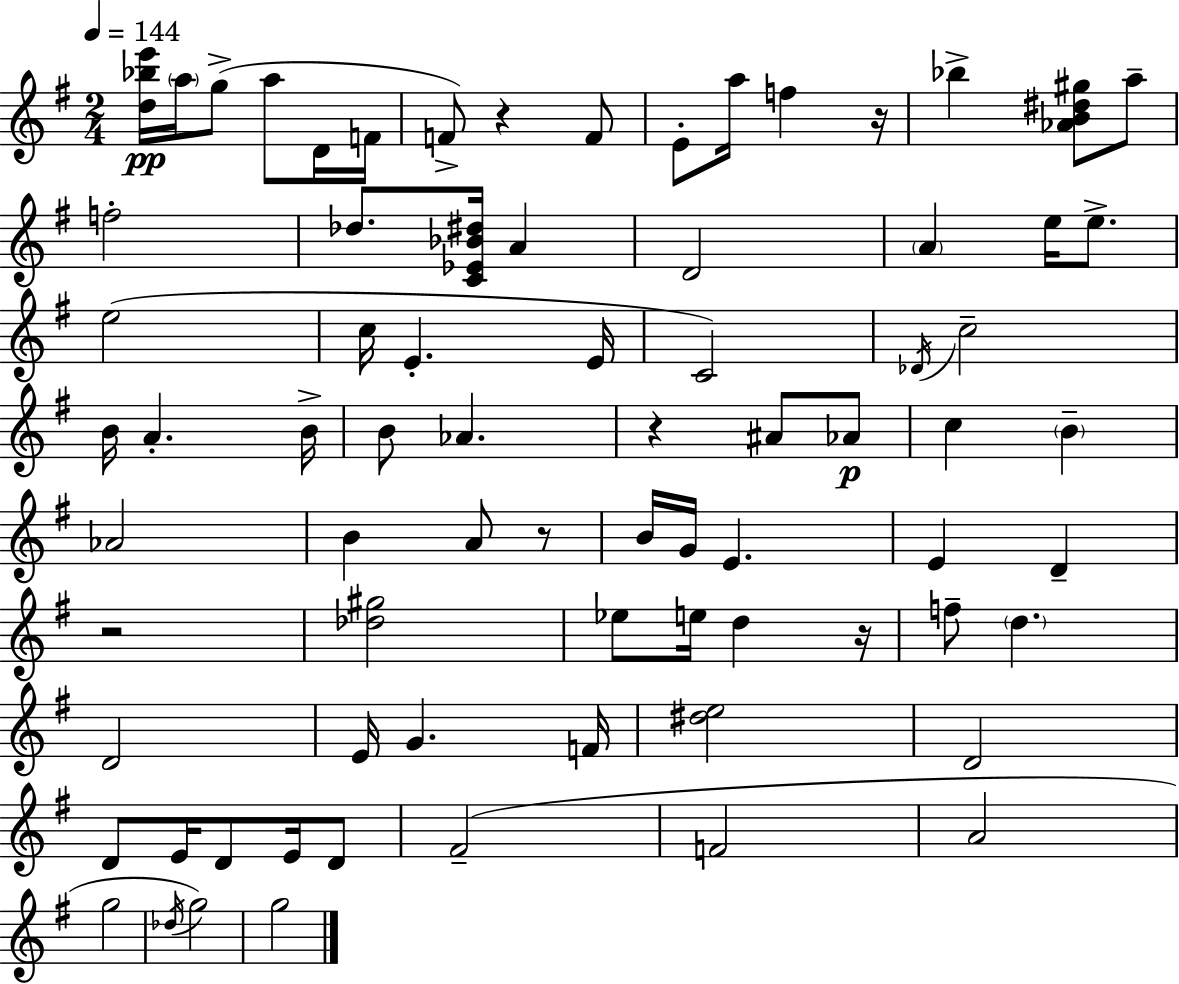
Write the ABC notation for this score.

X:1
T:
M:2/4
L:1/8
Q:1/4=144
K:G
!pp![d_be']/2 a/2 (!accent!g a D/2 =F/2 | !accent!=F) z2 =F | .E a/2 =f2 z/2 | !accent!_b2 [_A=B^d^g] !tenuto!=a |
.=f4 | _d3/2 [C_E_B^d]/2 A2 | D4 | A2 e/2 !accent!e3/2 |
(e4 | c/2 .E3 E/2 | C4) | {/_D/2} !tenuto!c4 |
B/2 .A3 !accent!B/2 | B _A3 | z2 ^A !p!_A | c2 !tenuto!B2 |
_A4 | B2 A z | B/2 G/2 E3 | E2 !tenuto!D2 |
z4 | [_d^g]4 | _e =e/2 d2 z/2 | !tenuto!=f d3 |
D4 | E/2 G3 =F/2 | [^de]4 | D4 |
D E/2 D E/2 D | (!tenuto!F4 | =F4 | A4 |
g4 | {/_d/2} g4) | g4 |]